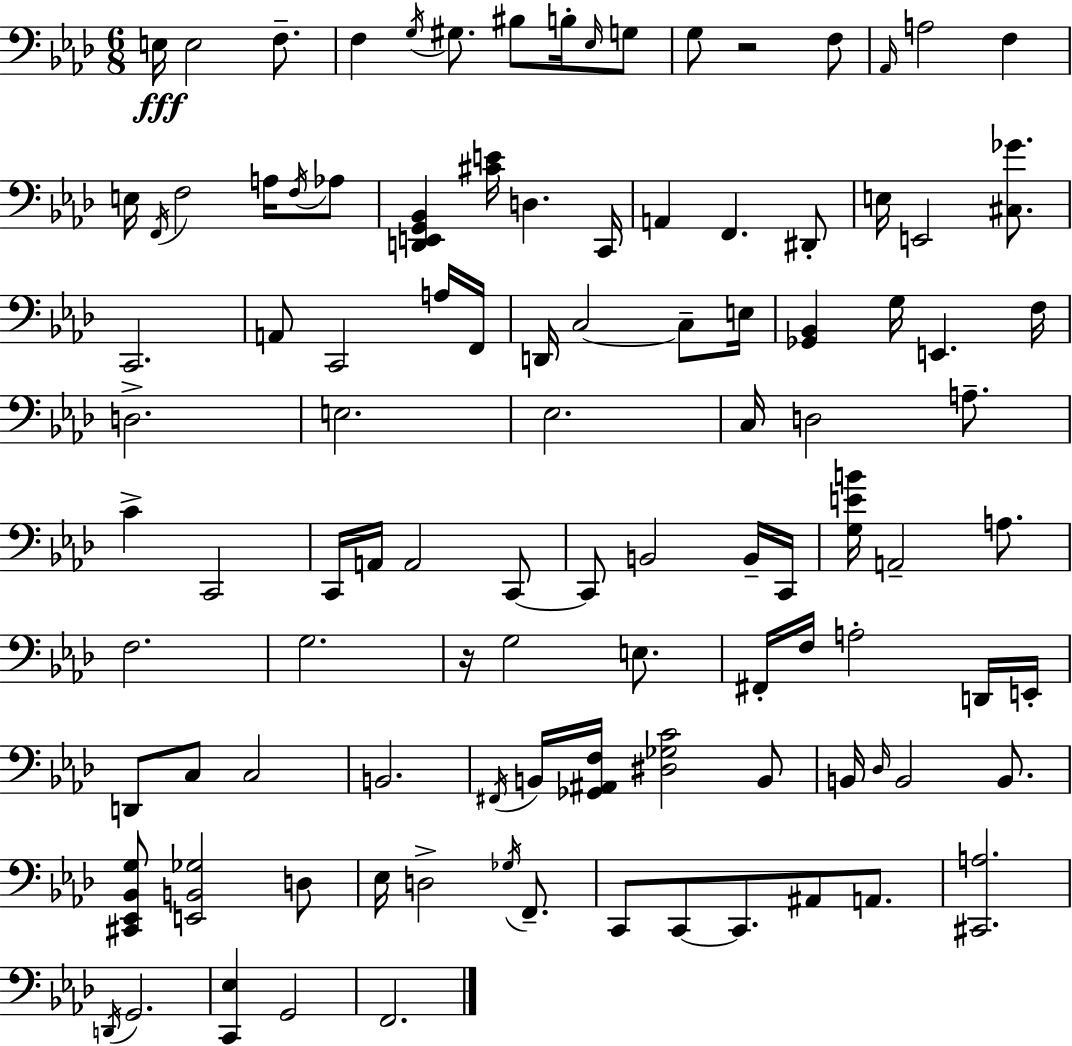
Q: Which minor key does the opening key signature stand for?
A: F minor